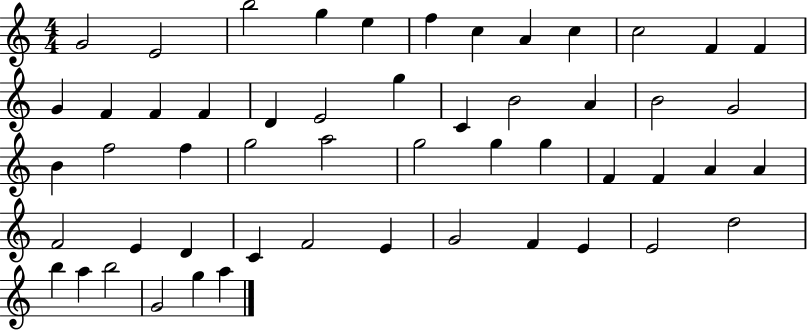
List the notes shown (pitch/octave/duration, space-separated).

G4/h E4/h B5/h G5/q E5/q F5/q C5/q A4/q C5/q C5/h F4/q F4/q G4/q F4/q F4/q F4/q D4/q E4/h G5/q C4/q B4/h A4/q B4/h G4/h B4/q F5/h F5/q G5/h A5/h G5/h G5/q G5/q F4/q F4/q A4/q A4/q F4/h E4/q D4/q C4/q F4/h E4/q G4/h F4/q E4/q E4/h D5/h B5/q A5/q B5/h G4/h G5/q A5/q